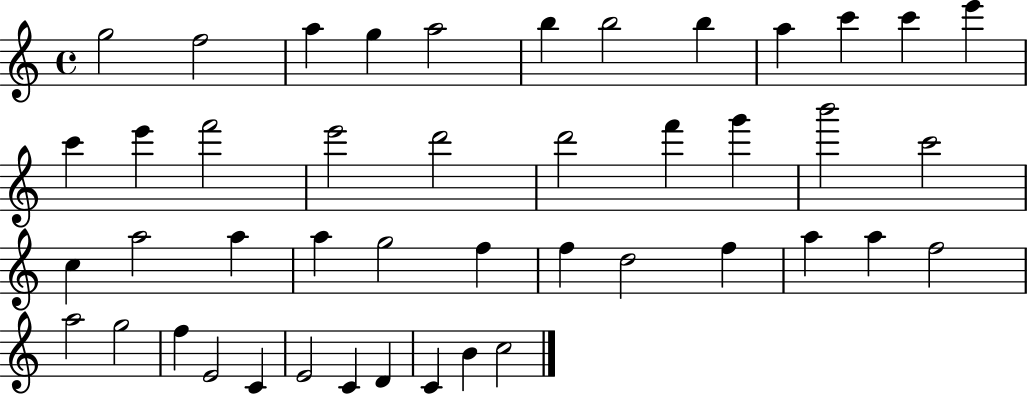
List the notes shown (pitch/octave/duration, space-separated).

G5/h F5/h A5/q G5/q A5/h B5/q B5/h B5/q A5/q C6/q C6/q E6/q C6/q E6/q F6/h E6/h D6/h D6/h F6/q G6/q B6/h C6/h C5/q A5/h A5/q A5/q G5/h F5/q F5/q D5/h F5/q A5/q A5/q F5/h A5/h G5/h F5/q E4/h C4/q E4/h C4/q D4/q C4/q B4/q C5/h